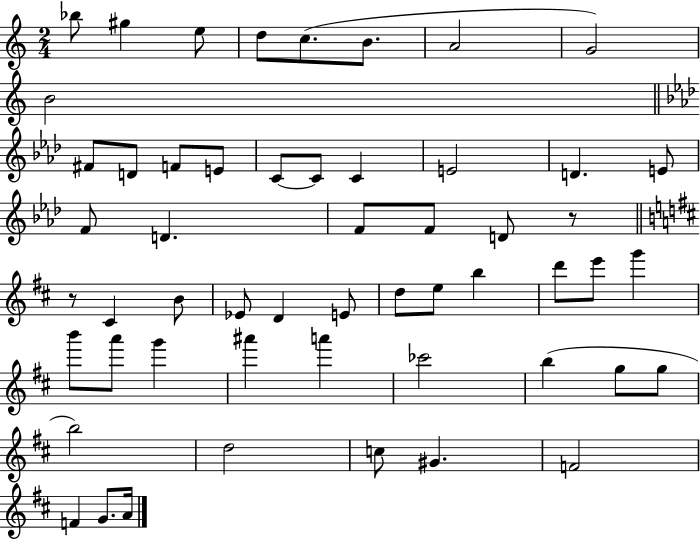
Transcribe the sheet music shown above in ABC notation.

X:1
T:
M:2/4
L:1/8
K:C
_b ^g2 e | d (c3/2 B3/2 | A4 | G4) |
B4 ||
K:Ab
^F =D =F =E | C- C C2 | =E4 | =D3 =E |
F =D3 | F F =D z ||
K:D
z C2 B | _E D2 =E | d e b2 | d' e' g'2 |
b' a' g'2 | ^a'2 =a'2 | _c'4 | (b2 g g |
b4) | d4 | =c ^G3 | =F4 |
=F2 G3/2 A/2 |]